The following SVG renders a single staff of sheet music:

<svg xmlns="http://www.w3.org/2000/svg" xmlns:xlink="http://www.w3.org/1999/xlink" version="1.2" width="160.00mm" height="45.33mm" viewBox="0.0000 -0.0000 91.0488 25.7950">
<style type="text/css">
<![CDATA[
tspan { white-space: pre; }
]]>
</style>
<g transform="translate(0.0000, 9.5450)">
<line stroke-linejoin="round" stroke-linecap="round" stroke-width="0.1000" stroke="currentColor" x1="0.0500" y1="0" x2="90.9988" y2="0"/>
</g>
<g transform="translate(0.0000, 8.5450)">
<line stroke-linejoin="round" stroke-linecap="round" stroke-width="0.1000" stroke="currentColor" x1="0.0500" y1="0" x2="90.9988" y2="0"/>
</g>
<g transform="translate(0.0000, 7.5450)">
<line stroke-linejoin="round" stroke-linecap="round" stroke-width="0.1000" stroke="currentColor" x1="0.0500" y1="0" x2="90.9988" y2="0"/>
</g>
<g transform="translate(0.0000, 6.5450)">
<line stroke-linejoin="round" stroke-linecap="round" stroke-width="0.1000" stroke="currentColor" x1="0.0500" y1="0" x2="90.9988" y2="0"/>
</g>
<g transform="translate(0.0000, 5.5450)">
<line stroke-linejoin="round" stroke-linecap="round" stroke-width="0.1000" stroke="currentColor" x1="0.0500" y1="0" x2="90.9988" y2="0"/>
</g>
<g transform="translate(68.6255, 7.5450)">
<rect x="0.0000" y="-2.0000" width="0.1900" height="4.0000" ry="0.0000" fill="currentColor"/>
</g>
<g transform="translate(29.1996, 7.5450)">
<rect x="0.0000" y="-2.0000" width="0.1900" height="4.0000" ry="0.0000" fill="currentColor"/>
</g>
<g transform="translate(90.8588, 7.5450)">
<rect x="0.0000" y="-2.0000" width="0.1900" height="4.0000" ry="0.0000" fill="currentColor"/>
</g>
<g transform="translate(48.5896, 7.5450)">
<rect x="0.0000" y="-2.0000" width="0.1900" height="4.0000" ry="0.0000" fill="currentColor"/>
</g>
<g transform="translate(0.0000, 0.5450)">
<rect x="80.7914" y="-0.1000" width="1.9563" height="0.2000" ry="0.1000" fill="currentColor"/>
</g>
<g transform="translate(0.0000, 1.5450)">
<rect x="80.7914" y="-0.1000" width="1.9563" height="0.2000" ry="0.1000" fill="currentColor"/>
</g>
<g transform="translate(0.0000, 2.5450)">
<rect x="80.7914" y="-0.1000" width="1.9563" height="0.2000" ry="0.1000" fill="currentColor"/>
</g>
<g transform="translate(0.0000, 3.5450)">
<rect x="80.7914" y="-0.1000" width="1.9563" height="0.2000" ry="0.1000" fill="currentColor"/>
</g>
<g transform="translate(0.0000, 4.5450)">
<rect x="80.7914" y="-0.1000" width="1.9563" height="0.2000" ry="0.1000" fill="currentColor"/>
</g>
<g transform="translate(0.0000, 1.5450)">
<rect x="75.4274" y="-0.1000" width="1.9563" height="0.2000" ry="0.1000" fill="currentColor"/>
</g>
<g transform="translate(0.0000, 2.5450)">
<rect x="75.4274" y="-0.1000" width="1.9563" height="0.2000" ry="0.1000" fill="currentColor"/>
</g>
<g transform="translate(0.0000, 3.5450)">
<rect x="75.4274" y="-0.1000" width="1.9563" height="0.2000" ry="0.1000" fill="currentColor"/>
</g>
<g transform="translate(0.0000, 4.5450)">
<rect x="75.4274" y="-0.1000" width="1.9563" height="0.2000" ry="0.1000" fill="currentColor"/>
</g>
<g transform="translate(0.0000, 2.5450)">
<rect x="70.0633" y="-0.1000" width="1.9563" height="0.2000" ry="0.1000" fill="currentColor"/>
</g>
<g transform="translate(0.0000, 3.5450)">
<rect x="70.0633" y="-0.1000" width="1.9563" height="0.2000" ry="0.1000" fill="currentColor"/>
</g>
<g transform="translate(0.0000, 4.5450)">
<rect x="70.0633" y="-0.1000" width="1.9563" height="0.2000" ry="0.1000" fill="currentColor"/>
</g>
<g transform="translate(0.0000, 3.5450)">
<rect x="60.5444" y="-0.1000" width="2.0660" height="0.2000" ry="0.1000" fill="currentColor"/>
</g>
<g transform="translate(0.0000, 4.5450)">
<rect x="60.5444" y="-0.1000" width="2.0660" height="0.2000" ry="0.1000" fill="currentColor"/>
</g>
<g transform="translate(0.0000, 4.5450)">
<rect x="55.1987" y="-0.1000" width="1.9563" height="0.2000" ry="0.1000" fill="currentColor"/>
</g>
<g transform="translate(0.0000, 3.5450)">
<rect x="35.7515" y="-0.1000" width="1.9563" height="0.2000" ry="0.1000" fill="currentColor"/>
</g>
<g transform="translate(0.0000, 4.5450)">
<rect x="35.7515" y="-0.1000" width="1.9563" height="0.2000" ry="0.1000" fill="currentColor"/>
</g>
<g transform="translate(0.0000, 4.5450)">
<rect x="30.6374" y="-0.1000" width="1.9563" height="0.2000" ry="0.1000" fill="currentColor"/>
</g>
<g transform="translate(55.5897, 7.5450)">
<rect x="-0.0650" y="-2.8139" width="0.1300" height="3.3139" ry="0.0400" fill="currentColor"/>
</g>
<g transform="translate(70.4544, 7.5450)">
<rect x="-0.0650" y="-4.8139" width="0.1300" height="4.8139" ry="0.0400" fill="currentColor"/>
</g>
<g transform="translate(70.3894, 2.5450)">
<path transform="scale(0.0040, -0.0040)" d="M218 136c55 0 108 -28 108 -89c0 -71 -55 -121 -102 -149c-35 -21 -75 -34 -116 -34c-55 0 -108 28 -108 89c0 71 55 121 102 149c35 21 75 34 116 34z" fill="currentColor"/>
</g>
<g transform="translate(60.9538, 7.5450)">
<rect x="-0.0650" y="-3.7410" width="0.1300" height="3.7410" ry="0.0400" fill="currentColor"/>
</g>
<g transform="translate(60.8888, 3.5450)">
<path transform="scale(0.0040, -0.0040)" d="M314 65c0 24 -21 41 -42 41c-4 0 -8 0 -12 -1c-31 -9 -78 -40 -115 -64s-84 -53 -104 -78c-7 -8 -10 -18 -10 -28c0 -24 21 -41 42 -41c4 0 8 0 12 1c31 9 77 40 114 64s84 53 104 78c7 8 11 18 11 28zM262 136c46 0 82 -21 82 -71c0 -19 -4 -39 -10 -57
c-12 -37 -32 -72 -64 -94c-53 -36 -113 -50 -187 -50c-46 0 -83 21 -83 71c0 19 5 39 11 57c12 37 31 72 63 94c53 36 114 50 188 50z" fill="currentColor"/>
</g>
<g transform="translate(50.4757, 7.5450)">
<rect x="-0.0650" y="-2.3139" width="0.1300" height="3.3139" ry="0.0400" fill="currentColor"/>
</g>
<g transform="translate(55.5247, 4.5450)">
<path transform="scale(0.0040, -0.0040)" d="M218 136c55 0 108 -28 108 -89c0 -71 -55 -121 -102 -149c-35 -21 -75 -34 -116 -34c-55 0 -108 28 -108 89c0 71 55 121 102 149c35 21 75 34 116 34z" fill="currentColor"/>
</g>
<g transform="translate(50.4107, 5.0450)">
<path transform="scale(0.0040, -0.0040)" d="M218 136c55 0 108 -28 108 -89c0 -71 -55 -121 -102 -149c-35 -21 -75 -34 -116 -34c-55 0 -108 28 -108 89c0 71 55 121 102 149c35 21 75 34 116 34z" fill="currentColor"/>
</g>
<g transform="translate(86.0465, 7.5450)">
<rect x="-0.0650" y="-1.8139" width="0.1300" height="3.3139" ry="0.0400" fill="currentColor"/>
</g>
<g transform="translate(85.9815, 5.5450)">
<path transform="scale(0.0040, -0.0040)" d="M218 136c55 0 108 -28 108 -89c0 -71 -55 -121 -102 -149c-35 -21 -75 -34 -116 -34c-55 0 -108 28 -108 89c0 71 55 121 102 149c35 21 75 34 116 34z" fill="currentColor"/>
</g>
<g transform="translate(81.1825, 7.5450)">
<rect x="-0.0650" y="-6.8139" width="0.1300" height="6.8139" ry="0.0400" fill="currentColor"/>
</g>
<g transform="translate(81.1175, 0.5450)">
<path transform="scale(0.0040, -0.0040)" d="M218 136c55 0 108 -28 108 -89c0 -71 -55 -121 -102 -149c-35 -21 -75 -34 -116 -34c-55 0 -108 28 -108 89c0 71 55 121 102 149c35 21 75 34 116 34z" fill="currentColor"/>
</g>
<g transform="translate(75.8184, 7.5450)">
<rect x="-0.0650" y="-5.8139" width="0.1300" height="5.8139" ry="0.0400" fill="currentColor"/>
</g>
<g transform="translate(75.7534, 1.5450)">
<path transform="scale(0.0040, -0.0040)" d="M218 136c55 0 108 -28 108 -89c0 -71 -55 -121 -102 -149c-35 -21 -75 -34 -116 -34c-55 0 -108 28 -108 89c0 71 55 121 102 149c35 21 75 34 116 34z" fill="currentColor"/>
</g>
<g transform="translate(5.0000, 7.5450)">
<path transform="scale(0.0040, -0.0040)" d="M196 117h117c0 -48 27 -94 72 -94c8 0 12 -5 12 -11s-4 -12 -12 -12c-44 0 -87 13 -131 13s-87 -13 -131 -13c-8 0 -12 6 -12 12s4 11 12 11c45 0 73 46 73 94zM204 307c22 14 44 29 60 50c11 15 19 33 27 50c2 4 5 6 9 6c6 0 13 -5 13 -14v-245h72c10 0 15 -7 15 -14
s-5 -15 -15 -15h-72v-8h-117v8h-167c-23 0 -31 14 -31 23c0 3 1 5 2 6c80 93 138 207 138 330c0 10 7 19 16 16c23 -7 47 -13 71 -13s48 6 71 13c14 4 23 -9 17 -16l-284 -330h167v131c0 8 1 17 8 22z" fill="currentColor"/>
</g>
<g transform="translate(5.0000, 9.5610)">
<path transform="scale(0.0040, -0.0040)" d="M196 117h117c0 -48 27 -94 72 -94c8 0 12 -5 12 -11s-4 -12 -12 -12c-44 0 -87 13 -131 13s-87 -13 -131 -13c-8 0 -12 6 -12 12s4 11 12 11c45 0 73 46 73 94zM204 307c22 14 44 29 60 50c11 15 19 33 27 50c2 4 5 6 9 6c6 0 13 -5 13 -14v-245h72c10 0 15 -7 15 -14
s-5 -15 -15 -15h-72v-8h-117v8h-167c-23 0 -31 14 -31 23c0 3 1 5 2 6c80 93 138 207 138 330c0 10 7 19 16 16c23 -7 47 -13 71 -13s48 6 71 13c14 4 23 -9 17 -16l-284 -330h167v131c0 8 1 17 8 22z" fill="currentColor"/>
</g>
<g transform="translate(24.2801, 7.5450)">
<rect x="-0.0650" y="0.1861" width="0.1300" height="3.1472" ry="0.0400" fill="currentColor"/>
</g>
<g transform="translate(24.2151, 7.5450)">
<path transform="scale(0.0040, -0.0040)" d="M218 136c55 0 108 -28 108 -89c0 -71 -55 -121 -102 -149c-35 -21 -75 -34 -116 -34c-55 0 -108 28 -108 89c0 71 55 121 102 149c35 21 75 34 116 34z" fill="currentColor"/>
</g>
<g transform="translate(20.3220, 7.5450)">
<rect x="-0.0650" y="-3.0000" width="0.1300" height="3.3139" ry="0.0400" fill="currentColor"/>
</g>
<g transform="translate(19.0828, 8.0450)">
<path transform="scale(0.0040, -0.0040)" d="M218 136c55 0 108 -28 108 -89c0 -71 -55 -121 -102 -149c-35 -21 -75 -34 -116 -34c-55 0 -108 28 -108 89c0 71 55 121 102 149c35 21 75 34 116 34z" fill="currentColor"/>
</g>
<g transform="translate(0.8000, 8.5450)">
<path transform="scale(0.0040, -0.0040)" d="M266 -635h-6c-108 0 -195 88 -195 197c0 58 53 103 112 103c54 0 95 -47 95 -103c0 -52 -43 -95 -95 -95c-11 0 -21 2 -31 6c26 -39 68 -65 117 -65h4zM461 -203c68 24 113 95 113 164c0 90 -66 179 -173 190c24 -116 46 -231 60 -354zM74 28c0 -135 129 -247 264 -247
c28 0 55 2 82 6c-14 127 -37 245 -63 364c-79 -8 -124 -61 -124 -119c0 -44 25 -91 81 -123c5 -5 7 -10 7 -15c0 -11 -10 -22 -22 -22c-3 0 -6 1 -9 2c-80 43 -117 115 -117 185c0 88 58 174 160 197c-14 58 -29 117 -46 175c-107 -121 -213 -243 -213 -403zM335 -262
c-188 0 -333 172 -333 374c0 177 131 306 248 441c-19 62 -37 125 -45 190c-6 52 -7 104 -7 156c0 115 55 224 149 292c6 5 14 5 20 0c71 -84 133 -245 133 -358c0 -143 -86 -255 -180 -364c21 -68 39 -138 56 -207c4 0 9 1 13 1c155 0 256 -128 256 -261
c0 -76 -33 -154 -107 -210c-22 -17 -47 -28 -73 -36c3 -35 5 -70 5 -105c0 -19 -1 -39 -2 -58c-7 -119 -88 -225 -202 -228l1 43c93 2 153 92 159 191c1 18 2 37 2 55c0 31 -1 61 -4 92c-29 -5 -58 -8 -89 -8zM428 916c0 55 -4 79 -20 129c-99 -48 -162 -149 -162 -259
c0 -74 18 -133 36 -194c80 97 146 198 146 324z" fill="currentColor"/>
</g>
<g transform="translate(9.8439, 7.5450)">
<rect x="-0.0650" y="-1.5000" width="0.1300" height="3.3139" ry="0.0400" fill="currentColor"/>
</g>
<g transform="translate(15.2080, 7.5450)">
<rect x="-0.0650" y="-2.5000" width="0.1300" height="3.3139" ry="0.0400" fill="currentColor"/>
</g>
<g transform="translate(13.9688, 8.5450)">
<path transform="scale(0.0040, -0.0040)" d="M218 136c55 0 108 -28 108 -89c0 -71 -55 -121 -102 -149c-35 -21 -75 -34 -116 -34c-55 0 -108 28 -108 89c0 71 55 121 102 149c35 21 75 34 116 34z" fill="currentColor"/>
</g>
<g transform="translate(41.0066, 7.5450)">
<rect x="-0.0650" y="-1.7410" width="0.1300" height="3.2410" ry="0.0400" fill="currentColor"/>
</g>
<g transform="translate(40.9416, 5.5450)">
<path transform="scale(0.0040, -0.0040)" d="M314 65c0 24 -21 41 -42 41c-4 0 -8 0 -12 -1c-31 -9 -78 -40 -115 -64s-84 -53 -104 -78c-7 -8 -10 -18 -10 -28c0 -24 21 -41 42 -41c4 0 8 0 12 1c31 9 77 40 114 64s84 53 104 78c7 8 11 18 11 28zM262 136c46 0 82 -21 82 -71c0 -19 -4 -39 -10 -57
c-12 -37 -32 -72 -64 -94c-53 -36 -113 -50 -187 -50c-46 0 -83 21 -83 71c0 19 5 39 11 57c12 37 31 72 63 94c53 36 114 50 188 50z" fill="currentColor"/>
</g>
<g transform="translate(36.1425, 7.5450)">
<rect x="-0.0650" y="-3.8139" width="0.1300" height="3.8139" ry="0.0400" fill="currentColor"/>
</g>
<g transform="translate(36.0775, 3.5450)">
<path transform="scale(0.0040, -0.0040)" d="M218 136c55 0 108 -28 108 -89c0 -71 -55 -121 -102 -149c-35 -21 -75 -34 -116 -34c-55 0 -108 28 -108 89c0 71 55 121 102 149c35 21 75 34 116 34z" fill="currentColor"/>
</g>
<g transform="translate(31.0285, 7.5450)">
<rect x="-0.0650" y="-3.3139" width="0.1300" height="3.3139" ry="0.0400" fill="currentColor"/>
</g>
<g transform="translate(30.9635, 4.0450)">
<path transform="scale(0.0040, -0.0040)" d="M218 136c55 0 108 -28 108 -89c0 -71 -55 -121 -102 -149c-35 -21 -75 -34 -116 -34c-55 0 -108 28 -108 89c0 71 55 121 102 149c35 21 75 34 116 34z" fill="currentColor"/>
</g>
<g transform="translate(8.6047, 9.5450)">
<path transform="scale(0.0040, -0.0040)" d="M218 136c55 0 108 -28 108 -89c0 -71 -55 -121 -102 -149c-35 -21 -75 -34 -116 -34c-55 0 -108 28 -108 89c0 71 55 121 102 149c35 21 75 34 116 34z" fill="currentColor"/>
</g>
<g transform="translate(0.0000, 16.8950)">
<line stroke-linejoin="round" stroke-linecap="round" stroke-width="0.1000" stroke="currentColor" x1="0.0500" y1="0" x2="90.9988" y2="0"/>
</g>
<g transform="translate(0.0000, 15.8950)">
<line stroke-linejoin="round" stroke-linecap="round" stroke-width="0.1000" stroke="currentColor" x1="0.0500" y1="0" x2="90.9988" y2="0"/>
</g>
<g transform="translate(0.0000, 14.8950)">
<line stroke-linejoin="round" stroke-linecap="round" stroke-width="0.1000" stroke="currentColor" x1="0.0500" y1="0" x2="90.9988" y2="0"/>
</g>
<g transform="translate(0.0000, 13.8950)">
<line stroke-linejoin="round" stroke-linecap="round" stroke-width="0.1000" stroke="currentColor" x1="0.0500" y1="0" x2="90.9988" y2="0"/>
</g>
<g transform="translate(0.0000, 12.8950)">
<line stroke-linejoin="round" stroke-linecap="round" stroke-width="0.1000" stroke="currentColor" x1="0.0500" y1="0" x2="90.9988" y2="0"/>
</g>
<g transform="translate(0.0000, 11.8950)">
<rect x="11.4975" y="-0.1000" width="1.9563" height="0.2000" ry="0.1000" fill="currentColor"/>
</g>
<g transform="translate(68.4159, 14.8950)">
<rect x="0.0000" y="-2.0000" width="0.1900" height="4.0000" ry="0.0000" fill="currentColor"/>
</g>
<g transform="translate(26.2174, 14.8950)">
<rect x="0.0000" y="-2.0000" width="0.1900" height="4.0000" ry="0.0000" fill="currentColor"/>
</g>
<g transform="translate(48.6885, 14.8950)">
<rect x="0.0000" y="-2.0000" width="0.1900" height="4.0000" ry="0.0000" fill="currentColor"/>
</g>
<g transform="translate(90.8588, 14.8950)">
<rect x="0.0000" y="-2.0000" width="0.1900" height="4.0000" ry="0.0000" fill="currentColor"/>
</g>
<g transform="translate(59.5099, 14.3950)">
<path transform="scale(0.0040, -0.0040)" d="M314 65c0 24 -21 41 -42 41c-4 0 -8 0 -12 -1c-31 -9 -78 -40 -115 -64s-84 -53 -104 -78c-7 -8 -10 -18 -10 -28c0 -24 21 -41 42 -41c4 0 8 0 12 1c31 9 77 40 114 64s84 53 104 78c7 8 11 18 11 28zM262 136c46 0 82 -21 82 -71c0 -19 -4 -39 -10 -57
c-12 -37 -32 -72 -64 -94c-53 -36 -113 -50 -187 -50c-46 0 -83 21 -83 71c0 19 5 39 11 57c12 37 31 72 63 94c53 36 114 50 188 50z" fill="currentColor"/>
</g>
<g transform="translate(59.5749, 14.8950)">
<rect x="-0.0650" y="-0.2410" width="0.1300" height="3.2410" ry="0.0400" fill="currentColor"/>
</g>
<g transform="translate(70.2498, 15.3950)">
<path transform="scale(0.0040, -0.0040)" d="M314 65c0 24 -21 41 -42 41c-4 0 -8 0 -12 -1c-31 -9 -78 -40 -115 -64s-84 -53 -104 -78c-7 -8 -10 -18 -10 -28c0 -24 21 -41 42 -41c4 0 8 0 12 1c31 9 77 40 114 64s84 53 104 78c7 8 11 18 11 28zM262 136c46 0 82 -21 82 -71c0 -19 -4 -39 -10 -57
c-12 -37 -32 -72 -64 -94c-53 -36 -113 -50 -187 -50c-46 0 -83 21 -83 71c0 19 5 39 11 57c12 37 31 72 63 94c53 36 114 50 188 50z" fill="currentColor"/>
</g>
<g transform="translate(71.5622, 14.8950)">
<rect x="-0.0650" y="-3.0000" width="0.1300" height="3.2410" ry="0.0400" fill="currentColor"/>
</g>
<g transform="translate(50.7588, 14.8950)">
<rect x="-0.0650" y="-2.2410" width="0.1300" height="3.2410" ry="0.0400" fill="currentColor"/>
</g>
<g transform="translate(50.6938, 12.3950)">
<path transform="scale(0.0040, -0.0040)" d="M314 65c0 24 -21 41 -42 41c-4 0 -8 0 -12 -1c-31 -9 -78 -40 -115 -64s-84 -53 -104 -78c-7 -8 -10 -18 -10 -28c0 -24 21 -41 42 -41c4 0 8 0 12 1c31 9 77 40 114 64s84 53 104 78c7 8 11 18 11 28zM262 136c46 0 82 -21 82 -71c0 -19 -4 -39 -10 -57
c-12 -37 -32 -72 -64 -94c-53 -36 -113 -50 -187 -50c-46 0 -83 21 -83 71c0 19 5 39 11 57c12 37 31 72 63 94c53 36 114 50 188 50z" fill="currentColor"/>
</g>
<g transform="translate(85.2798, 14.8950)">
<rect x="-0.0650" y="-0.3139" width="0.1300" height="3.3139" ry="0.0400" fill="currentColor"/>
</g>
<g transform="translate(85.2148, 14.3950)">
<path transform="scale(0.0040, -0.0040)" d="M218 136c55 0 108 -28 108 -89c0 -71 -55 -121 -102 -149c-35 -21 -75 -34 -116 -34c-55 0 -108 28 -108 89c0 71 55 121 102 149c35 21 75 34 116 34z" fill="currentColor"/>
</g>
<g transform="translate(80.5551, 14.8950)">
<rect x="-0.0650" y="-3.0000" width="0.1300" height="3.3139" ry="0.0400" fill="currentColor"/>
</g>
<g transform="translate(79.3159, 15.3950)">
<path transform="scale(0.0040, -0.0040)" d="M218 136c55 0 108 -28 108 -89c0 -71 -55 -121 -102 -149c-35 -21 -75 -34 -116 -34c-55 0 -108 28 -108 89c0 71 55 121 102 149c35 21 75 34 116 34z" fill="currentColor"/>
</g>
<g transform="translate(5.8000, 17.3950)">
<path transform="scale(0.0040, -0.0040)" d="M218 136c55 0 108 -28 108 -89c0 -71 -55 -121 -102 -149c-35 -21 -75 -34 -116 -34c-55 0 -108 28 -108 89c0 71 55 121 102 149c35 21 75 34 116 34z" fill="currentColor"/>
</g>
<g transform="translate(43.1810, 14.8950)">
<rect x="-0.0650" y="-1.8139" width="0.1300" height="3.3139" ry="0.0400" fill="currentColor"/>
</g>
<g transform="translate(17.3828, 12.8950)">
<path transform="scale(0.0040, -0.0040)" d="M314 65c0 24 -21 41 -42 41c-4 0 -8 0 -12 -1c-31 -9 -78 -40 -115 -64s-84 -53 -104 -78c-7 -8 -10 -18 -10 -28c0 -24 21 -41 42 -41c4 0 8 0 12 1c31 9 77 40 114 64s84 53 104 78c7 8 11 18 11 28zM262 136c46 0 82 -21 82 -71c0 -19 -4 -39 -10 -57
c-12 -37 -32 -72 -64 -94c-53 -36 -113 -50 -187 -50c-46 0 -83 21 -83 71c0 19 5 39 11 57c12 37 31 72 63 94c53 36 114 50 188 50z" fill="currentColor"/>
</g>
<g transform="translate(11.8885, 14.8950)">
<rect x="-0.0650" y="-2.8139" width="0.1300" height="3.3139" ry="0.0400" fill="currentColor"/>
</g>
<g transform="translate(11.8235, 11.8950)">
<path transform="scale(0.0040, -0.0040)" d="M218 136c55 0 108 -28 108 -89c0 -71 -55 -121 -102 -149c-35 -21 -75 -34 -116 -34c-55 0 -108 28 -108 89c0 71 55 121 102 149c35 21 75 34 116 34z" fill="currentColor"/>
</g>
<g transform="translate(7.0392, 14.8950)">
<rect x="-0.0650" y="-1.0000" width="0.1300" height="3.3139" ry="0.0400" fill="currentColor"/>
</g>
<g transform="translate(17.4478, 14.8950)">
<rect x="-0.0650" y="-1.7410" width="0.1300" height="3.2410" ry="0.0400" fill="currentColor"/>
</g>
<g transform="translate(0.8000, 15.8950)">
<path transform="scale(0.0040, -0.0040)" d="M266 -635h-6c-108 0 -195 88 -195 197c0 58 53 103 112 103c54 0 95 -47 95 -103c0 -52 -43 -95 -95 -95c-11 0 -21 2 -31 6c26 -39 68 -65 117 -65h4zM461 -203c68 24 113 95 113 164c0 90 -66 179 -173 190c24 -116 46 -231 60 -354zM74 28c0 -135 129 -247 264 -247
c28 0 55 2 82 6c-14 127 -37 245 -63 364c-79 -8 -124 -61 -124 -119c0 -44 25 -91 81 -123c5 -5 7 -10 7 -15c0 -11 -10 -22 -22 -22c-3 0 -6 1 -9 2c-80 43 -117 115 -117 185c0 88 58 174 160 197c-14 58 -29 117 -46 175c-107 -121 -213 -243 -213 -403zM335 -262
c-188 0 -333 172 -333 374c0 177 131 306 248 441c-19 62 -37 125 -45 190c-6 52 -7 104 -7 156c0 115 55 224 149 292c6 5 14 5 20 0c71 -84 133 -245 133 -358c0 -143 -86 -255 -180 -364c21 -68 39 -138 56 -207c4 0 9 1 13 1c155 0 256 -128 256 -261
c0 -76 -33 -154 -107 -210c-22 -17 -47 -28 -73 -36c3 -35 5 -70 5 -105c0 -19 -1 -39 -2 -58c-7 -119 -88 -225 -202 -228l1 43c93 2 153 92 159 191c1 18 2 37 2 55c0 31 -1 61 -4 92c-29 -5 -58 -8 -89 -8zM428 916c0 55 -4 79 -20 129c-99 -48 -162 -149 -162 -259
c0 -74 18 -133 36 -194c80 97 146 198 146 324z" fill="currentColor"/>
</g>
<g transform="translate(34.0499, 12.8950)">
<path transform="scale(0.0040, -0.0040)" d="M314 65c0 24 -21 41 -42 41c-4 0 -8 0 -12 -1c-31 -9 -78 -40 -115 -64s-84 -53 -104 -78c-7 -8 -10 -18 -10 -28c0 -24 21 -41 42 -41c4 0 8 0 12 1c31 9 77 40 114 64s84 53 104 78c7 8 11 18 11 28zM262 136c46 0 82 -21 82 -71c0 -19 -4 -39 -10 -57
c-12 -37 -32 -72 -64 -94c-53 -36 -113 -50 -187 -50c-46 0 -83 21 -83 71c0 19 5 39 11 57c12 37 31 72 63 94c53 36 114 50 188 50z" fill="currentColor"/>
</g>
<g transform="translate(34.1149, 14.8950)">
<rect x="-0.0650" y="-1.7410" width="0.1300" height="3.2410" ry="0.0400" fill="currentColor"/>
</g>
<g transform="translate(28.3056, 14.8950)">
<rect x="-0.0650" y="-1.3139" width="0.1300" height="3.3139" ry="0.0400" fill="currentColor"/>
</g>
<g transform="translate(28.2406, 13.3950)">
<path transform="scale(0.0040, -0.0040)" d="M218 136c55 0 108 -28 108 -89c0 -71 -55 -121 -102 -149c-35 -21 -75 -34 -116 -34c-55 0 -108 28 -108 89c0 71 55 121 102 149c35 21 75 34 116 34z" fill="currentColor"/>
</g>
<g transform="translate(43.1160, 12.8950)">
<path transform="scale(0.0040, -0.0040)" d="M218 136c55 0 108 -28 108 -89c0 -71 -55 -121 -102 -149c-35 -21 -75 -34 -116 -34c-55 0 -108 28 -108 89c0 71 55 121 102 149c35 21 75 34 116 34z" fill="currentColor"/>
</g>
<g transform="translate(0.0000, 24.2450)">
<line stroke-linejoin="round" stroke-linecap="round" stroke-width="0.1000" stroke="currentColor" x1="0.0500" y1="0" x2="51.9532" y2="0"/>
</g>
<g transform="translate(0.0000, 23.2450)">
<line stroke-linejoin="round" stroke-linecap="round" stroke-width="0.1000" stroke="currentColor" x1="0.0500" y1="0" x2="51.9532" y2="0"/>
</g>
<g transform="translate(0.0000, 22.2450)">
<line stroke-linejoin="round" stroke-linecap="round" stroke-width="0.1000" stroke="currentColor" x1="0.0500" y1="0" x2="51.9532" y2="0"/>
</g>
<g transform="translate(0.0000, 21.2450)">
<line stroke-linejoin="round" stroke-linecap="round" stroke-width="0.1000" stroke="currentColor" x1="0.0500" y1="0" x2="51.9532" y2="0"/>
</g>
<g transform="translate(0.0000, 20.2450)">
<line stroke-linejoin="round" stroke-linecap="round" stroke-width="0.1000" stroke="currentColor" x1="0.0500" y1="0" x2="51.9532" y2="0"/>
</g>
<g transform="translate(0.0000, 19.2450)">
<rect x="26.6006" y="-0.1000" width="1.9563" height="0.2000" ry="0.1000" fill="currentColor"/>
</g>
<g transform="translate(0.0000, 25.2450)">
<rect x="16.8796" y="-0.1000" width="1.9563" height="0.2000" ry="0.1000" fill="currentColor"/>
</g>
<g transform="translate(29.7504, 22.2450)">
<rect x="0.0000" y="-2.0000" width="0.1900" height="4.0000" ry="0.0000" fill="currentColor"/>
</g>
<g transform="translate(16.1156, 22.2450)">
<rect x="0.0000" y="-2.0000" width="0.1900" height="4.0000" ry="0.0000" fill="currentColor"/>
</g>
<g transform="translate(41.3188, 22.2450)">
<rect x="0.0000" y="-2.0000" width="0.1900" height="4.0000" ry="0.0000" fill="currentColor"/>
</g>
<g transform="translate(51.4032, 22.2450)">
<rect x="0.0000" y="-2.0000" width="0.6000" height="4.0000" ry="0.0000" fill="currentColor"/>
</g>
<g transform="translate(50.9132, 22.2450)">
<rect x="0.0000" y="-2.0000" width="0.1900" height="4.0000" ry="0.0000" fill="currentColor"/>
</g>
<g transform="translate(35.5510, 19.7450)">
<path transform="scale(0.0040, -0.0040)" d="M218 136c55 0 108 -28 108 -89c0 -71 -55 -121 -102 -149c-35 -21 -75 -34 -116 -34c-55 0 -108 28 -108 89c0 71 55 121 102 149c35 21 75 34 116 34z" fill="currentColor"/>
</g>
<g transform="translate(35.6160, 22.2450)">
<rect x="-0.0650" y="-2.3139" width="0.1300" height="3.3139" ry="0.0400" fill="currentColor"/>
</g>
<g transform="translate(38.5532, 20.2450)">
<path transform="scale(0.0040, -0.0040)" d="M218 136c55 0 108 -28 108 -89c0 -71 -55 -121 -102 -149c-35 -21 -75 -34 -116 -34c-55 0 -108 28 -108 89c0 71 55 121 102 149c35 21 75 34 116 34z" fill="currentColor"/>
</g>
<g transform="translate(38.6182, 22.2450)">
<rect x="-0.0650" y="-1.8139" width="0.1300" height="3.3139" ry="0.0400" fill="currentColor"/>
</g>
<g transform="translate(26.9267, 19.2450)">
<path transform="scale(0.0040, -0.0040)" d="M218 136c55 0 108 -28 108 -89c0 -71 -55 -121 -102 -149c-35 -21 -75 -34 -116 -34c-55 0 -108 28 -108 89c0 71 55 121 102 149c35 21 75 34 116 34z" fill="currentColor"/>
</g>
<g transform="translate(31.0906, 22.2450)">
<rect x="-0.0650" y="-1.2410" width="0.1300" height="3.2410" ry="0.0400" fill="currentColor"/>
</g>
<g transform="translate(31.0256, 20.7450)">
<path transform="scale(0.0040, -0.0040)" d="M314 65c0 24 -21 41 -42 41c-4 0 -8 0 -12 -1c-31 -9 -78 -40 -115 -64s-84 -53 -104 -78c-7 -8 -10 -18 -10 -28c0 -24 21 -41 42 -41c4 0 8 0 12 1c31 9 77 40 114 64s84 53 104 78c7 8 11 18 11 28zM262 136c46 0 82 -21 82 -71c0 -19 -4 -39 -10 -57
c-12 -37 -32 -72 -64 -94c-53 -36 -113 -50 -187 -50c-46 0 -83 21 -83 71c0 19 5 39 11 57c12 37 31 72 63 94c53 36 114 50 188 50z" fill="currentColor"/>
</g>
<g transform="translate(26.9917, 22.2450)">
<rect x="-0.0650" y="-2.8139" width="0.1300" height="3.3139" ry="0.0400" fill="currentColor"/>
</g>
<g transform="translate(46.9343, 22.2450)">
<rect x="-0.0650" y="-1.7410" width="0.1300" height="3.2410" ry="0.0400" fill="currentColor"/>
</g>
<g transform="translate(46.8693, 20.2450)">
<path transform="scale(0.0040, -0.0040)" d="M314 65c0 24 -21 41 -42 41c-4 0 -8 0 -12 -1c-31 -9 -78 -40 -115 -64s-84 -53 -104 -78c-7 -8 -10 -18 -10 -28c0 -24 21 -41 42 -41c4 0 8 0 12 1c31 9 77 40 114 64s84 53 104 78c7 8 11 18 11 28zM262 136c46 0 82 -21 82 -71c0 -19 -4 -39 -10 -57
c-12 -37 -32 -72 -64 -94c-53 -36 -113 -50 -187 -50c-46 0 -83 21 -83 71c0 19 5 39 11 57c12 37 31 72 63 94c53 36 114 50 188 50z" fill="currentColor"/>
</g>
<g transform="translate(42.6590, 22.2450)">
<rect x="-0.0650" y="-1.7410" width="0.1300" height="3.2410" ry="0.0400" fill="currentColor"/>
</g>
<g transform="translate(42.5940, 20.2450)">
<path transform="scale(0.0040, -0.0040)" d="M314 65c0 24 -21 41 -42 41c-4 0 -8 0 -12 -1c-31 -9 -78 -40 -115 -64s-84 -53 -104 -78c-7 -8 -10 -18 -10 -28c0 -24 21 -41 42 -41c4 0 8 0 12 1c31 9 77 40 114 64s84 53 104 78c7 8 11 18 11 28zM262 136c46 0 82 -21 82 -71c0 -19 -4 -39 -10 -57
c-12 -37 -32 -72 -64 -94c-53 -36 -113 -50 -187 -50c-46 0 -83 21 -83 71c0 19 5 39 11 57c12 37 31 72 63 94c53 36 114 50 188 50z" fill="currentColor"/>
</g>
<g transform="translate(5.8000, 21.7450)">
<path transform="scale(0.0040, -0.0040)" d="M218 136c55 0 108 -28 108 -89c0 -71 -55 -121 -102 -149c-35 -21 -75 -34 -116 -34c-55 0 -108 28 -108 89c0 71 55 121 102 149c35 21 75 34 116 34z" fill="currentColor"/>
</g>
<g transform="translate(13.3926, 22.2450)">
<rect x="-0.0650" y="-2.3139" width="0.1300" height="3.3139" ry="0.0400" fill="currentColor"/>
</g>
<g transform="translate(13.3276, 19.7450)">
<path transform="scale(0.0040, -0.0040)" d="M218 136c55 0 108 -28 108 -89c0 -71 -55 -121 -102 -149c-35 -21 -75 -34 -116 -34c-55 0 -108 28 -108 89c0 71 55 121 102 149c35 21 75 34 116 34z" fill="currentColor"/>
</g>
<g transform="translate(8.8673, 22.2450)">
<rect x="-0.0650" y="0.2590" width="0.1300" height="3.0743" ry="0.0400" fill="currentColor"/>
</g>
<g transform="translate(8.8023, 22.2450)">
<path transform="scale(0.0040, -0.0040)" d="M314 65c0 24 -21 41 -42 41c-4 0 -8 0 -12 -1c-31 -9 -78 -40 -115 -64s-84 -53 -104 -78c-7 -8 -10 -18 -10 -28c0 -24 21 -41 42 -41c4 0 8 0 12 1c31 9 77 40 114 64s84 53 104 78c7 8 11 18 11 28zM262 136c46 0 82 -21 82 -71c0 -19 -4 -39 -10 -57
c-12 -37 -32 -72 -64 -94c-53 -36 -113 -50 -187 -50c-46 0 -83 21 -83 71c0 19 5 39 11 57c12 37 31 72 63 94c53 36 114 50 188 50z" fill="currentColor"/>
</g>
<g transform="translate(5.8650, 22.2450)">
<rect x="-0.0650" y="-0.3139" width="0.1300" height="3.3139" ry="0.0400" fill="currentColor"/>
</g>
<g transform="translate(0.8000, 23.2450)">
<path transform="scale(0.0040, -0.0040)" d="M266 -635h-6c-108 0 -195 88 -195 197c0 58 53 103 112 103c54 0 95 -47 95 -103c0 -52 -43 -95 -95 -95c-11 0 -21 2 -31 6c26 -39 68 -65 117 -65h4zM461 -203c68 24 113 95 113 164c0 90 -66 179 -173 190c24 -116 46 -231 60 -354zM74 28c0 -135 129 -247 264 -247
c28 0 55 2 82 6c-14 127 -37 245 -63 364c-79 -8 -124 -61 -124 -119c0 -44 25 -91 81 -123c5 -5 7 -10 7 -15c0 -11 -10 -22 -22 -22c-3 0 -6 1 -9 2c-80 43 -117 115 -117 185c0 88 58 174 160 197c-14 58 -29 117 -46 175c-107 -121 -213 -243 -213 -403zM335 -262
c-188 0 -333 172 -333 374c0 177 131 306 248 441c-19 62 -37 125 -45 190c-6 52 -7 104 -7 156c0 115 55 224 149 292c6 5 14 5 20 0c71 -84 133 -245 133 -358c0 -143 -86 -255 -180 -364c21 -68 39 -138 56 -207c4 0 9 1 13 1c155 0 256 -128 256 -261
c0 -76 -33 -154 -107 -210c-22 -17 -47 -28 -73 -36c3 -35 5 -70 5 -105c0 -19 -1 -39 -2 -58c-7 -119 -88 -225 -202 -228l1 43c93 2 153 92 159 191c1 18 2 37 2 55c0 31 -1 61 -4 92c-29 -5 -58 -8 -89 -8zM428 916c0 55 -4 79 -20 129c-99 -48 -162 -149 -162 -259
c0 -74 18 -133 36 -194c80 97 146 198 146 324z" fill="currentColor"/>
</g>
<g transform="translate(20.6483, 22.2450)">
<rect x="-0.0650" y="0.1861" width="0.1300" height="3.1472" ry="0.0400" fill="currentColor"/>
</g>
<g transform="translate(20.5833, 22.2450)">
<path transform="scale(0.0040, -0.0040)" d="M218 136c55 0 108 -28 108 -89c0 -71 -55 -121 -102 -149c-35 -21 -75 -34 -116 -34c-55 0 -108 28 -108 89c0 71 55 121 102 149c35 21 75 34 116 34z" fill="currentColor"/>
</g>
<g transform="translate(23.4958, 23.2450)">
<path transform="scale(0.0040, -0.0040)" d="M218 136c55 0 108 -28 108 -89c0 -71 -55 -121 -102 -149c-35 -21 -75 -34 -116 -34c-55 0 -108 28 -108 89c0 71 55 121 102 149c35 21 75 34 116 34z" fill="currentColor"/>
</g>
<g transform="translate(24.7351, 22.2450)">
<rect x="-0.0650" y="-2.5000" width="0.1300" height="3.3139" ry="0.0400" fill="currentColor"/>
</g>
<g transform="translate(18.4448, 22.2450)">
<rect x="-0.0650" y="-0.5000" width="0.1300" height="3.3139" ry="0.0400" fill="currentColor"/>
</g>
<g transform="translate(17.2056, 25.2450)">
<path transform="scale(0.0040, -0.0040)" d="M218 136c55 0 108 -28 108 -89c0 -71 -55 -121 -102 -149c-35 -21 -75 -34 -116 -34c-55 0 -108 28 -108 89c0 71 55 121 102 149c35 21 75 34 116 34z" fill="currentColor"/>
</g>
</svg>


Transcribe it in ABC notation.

X:1
T:
M:4/4
L:1/8
K:C
E2 G2 A2 B2 | b2 c'2 f4 | g2 a2 c'4 | e'2 g'2 b'2 f2 |
D2 a2 f4 | e2 f4 f2 | g4 c4 | A4 A2 c2 |
c2 B4 g2 | C2 B2 G2 a2 | e4 g2 f2 | f4 f4 |]